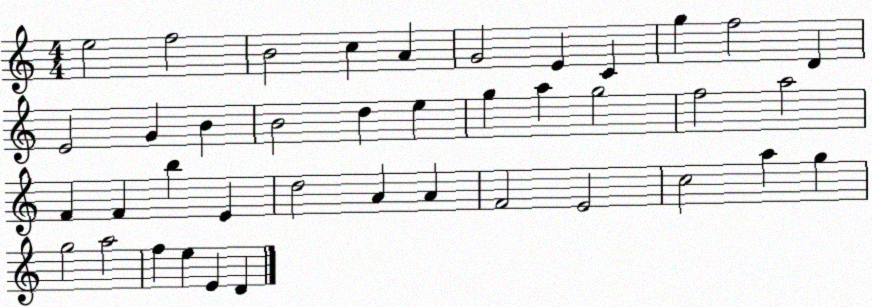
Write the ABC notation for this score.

X:1
T:
M:4/4
L:1/8
K:C
e4 f4 | B4 c2 A2 | G4 E2 C2 | g2 f4 D2 |
E4 G2 B2 | B4 d2 e2 | g2 a2 g4 | f4 a4 |
F2 F2 b2 E2 | d4 A2 A2 | F4 E4 | c4 a2 g2 |
g4 a4 | f2 e2 E2 D2 |]